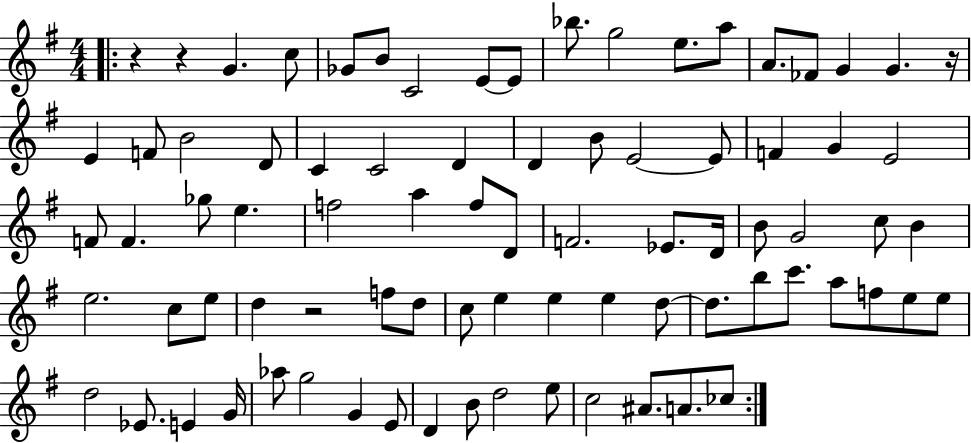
X:1
T:
M:4/4
L:1/8
K:G
|: z2 z2 G3 c | _G B C4 E- E | _b3/2 g4 e3/2 a | A3/2 _F G2 G3 z/2 |
E2 =F B4 D | C2 C4 D2 | D2 B E4- E | =F2 G2 E4 |
=F =F3 _g e3 | =f4 a2 =f D | =F6 _E3/2 D/2 | B G4 c B2 |
e6 c e | d2 z4 =f d | c e2 e2 e2 d- | d3/2 b c'3/2 a =f e e |
d4 _E3/2 =E2 G/2 | _a g4 G2 E | D2 B d4 e | c4 ^A3/2 =A3/2 _c :|